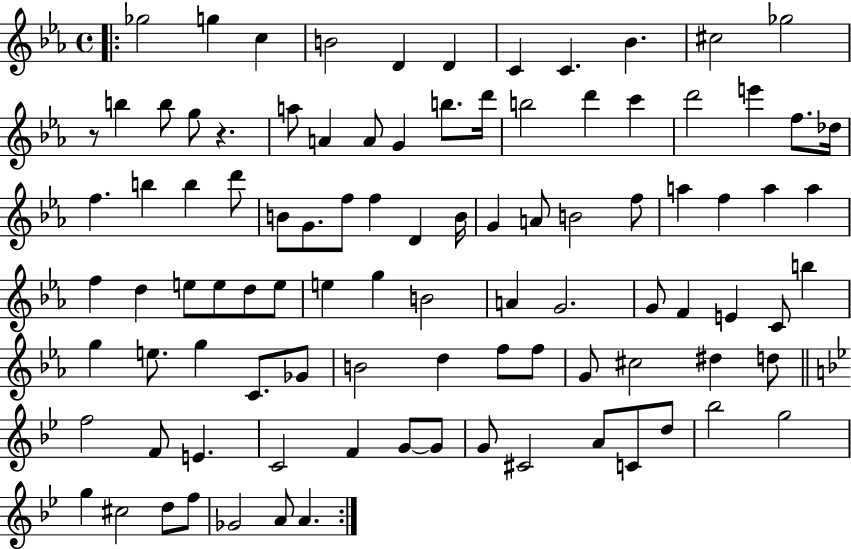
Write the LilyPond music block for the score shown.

{
  \clef treble
  \time 4/4
  \defaultTimeSignature
  \key ees \major
  \repeat volta 2 { \bar ".|:" ges''2 g''4 c''4 | b'2 d'4 d'4 | c'4 c'4. bes'4. | cis''2 ges''2 | \break r8 b''4 b''8 g''8 r4. | a''8 a'4 a'8 g'4 b''8. d'''16 | b''2 d'''4 c'''4 | d'''2 e'''4 f''8. des''16 | \break f''4. b''4 b''4 d'''8 | b'8 g'8. f''8 f''4 d'4 b'16 | g'4 a'8 b'2 f''8 | a''4 f''4 a''4 a''4 | \break f''4 d''4 e''8 e''8 d''8 e''8 | e''4 g''4 b'2 | a'4 g'2. | g'8 f'4 e'4 c'8 b''4 | \break g''4 e''8. g''4 c'8. ges'8 | b'2 d''4 f''8 f''8 | g'8 cis''2 dis''4 d''8 | \bar "||" \break \key bes \major f''2 f'8 e'4. | c'2 f'4 g'8~ g'8 | g'8 cis'2 a'8 c'8 d''8 | bes''2 g''2 | \break g''4 cis''2 d''8 f''8 | ges'2 a'8 a'4. | }
}